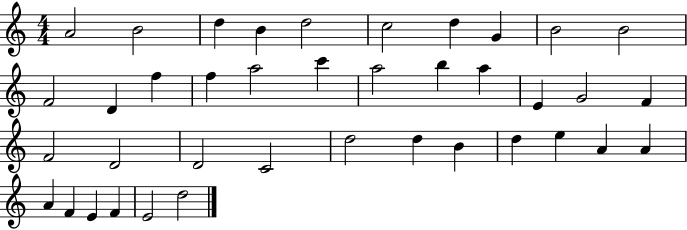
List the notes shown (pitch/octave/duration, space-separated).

A4/h B4/h D5/q B4/q D5/h C5/h D5/q G4/q B4/h B4/h F4/h D4/q F5/q F5/q A5/h C6/q A5/h B5/q A5/q E4/q G4/h F4/q F4/h D4/h D4/h C4/h D5/h D5/q B4/q D5/q E5/q A4/q A4/q A4/q F4/q E4/q F4/q E4/h D5/h